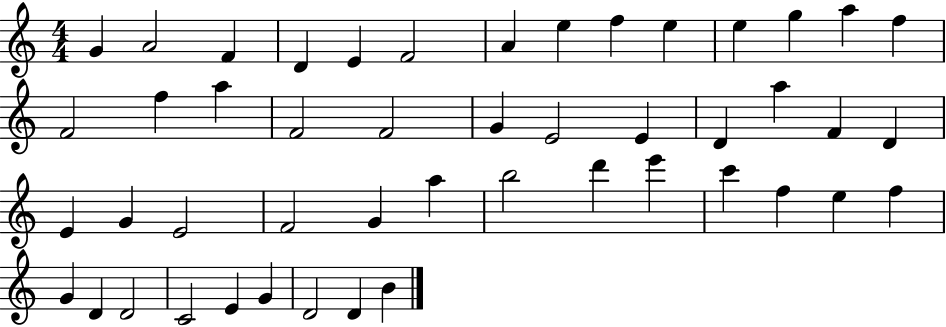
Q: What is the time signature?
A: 4/4